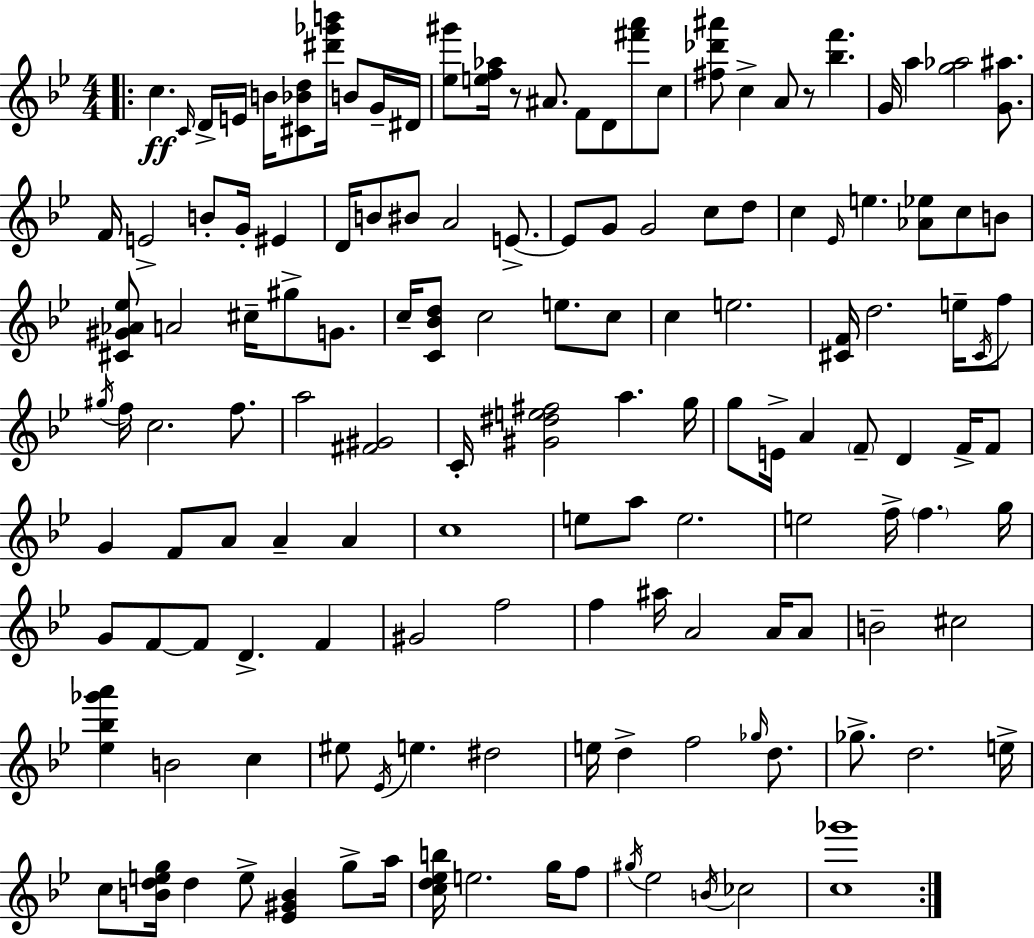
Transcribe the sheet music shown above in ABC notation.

X:1
T:
M:4/4
L:1/8
K:Gm
|: !ff!c3 {C/2} !accent!D/2 =E/2 =B/2 [^C_Bd] [^d'_g'=b']/2 =B !tenuto!=G/2 ^D/2 | [e^g'] [=ef_a]/2 z ^A3/2 F D [^f'=a'] c | [^f_d'^a'] !accent!c2 =A z [b=f']3 | G/2 a2 [g_a]4 [G^a]3/2 |
F/2 !accent!=E4 .=B .G/2 ^E2 | D/2 =B ^B A4 !accent!=E3/2- | =E G G4 c d | c2 {E/2} =e3 [_A_e] c =B |
[^C^G_Ae] =A4 !tenuto!^c/2 !accent!^g =G3/2 | !tenuto!c/2 [CBd] c4 =e3/2 c | c2 =e6 | [^CF]/2 d6 !tenuto!=e/2 {/^C/2} f |
{/^g/2} f/2 c6 f3/2 | a4 [^F^G]4 | .C/2 [^G^d=e^f]4 a3 =g/2 | g !accent!=E/2 A2 !tenuto!F D2 !accent!F/2 F |
G2 F A !tenuto!A2 A2 | c8 | =e a =e6 | =e4 !accent!f/2 f3 g/2 |
G F- F !accent!D3 F2 | ^G4 f4 | f2 ^a/2 =A4 =A/2 =A | !tenuto!=B4 ^c4 |
[eb_g'a']2 =B4 c2 | ^e {/_E/2} =e3 ^d4 | =e/2 !accent!d2 f4 {_g/2} d3/2 | !accent!_g3/2 d6 !accent!=e/2 |
c [=Bd=eg]/2 d2 !accent!=e [_E^G=B]2 !accent!=g a/2 | [cde=b]/2 =e6 g/2 f | {/^g/2} e4 {/=B/2} _c4 | [c_g']8 :|